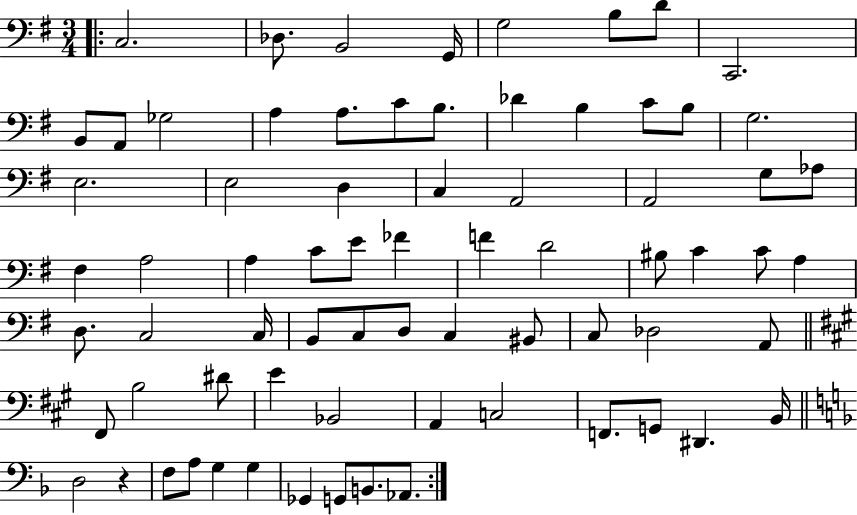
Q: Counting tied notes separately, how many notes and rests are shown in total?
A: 72